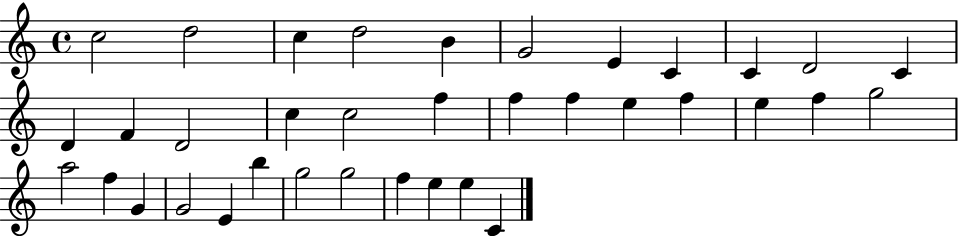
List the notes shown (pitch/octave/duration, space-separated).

C5/h D5/h C5/q D5/h B4/q G4/h E4/q C4/q C4/q D4/h C4/q D4/q F4/q D4/h C5/q C5/h F5/q F5/q F5/q E5/q F5/q E5/q F5/q G5/h A5/h F5/q G4/q G4/h E4/q B5/q G5/h G5/h F5/q E5/q E5/q C4/q